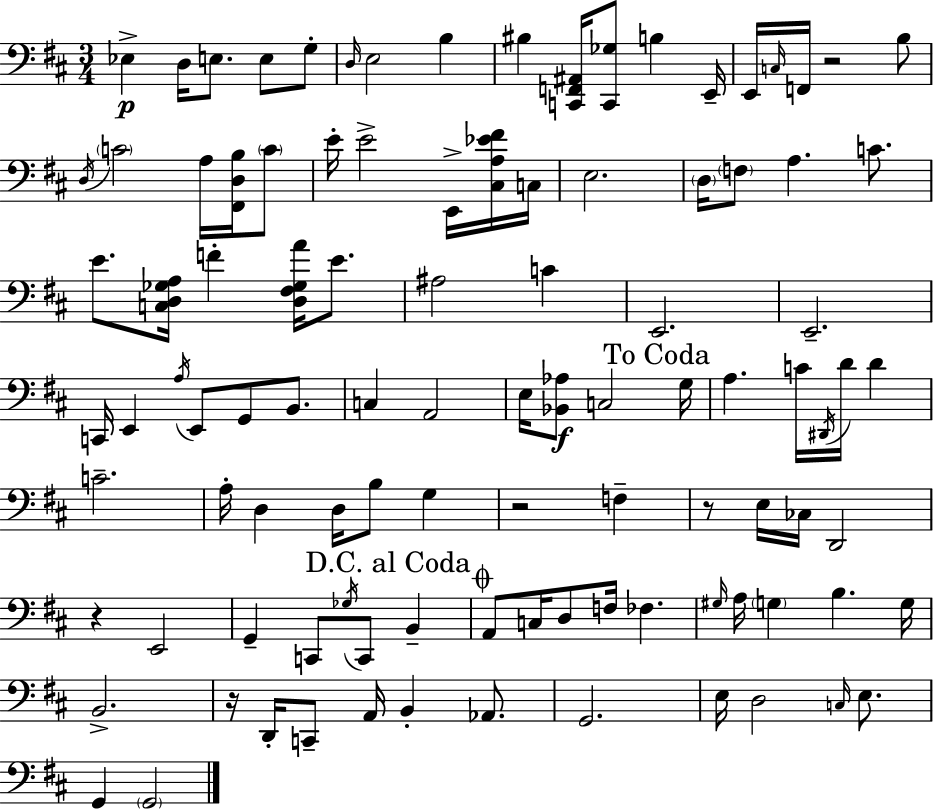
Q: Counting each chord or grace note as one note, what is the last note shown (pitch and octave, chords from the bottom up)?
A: G2